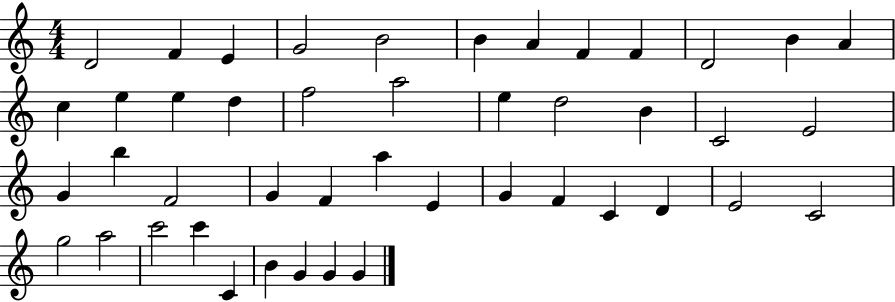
{
  \clef treble
  \numericTimeSignature
  \time 4/4
  \key c \major
  d'2 f'4 e'4 | g'2 b'2 | b'4 a'4 f'4 f'4 | d'2 b'4 a'4 | \break c''4 e''4 e''4 d''4 | f''2 a''2 | e''4 d''2 b'4 | c'2 e'2 | \break g'4 b''4 f'2 | g'4 f'4 a''4 e'4 | g'4 f'4 c'4 d'4 | e'2 c'2 | \break g''2 a''2 | c'''2 c'''4 c'4 | b'4 g'4 g'4 g'4 | \bar "|."
}